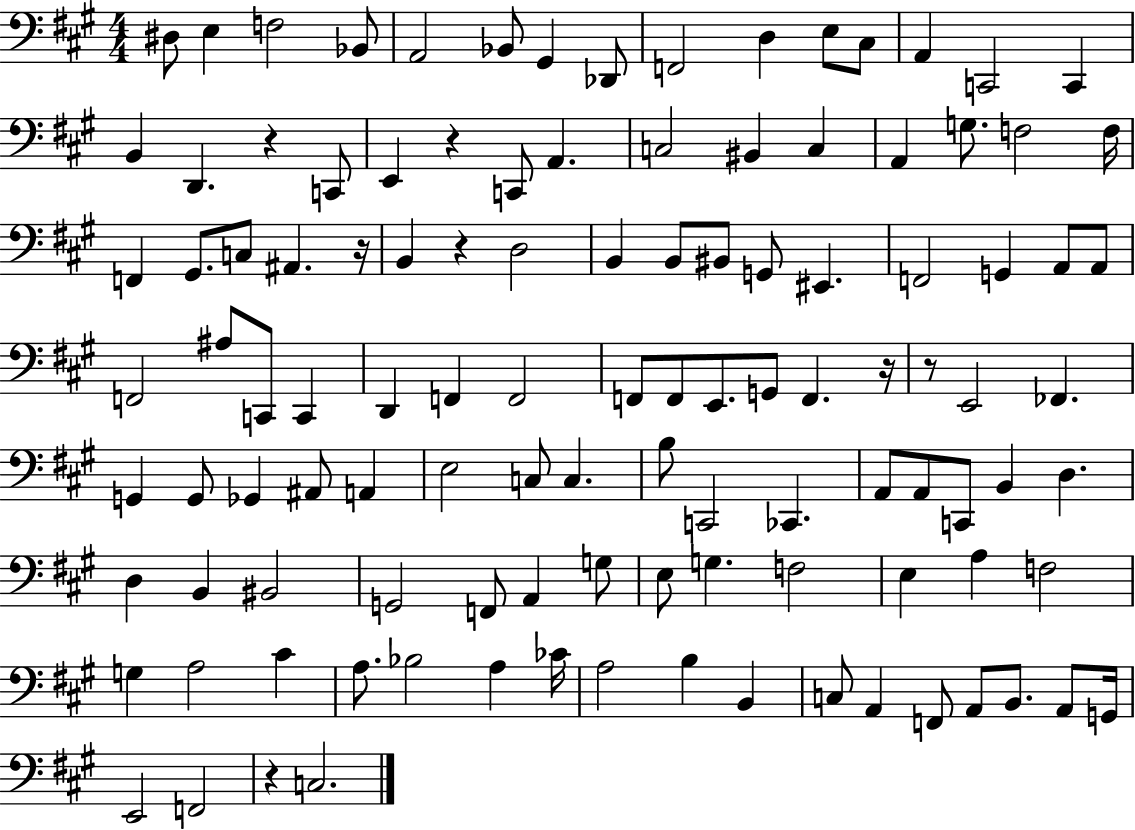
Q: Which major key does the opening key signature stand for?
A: A major